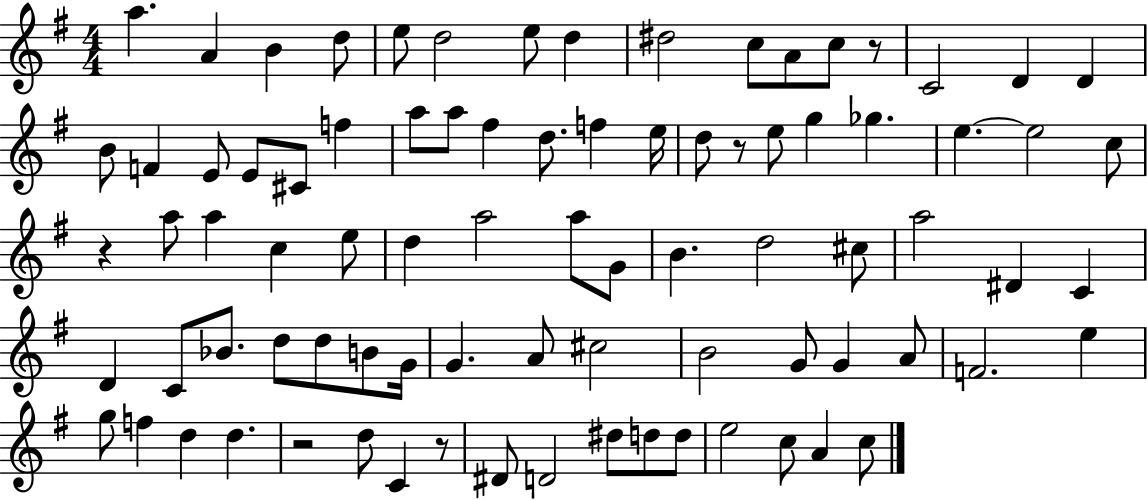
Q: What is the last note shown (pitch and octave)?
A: C5